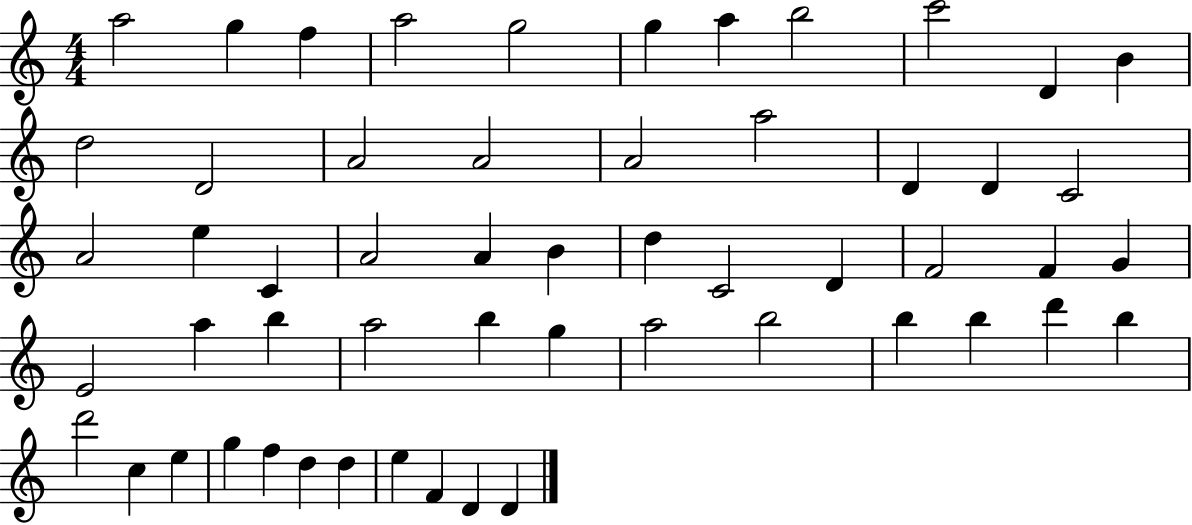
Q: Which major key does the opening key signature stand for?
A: C major